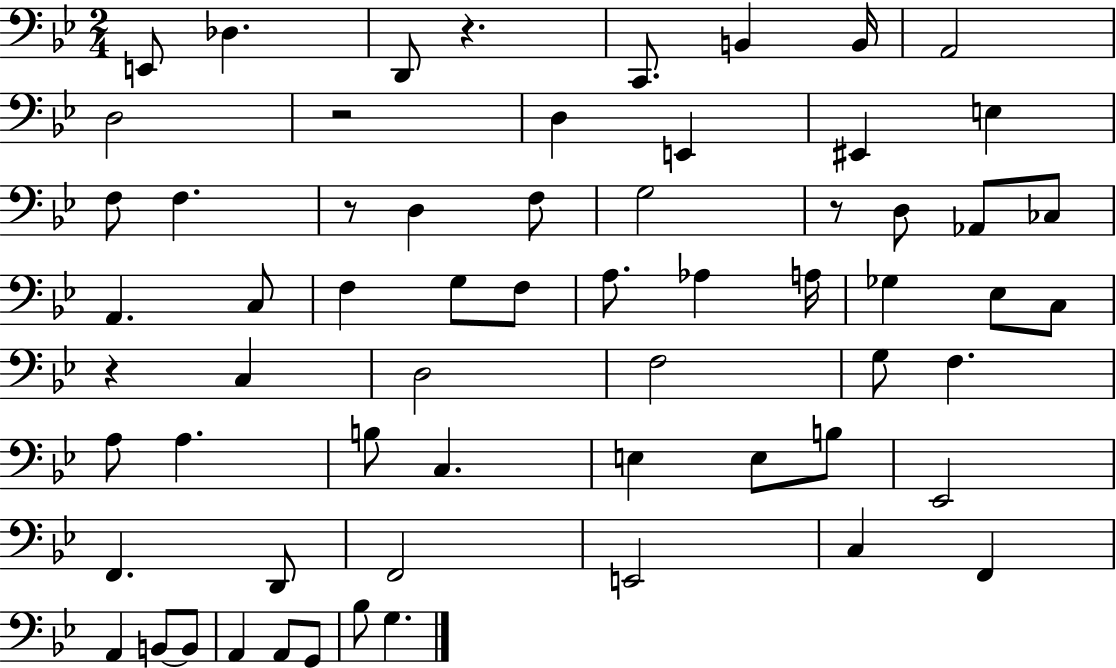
E2/e Db3/q. D2/e R/q. C2/e. B2/q B2/s A2/h D3/h R/h D3/q E2/q E#2/q E3/q F3/e F3/q. R/e D3/q F3/e G3/h R/e D3/e Ab2/e Cb3/e A2/q. C3/e F3/q G3/e F3/e A3/e. Ab3/q A3/s Gb3/q Eb3/e C3/e R/q C3/q D3/h F3/h G3/e F3/q. A3/e A3/q. B3/e C3/q. E3/q E3/e B3/e Eb2/h F2/q. D2/e F2/h E2/h C3/q F2/q A2/q B2/e B2/e A2/q A2/e G2/e Bb3/e G3/q.